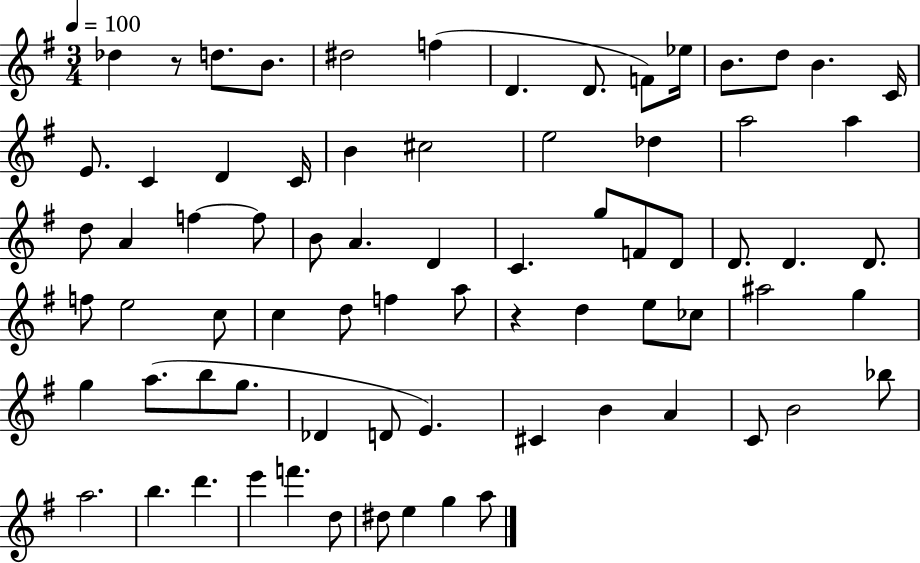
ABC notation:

X:1
T:
M:3/4
L:1/8
Q:1/4=100
K:G
_d2 z =d3/2 B3/2 | ^d4 (=f2 | D3 D3/2 =F) _e/2 | B3/2 d B3 C/2 |
E3/2 C2 D2 C/2 | B2 ^c4 | e4 _d2 | a4 a2 |
d A2 =f2- =f | B A3 D2 | C3 g =F D | D3/2 D3 D3/2 |
=f e4 c | c2 d =f2 a | z2 d2 e _c | ^a4 g2 |
g2 (a3/2 b g3/2 | _D2 =D E3) | ^C2 B2 A2 | C B4 _b |
a6 | b3 d'3 | e'2 =f'3 d | ^d e2 g2 a |]